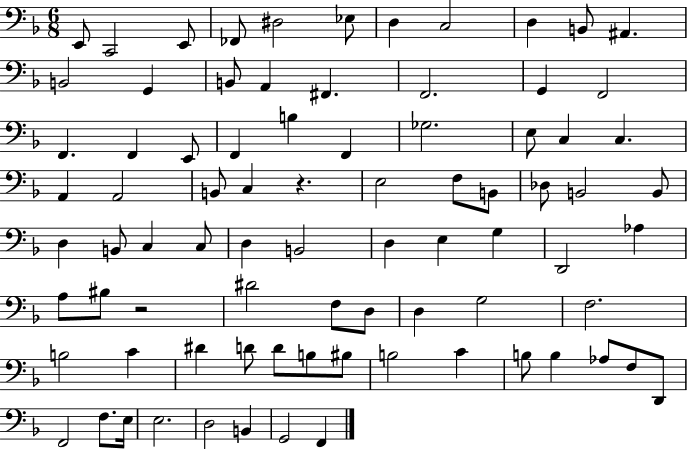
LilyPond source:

{
  \clef bass
  \numericTimeSignature
  \time 6/8
  \key f \major
  e,8 c,2 e,8 | fes,8 dis2 ees8 | d4 c2 | d4 b,8 ais,4. | \break b,2 g,4 | b,8 a,4 fis,4. | f,2. | g,4 f,2 | \break f,4. f,4 e,8 | f,4 b4 f,4 | ges2. | e8 c4 c4. | \break a,4 a,2 | b,8 c4 r4. | e2 f8 b,8 | des8 b,2 b,8 | \break d4 b,8 c4 c8 | d4 b,2 | d4 e4 g4 | d,2 aes4 | \break a8 bis8 r2 | dis'2 f8 d8 | d4 g2 | f2. | \break b2 c'4 | dis'4 d'8 d'8 b8 bis8 | b2 c'4 | b8 b4 aes8 f8 d,8 | \break f,2 f8. e16 | e2. | d2 b,4 | g,2 f,4 | \break \bar "|."
}